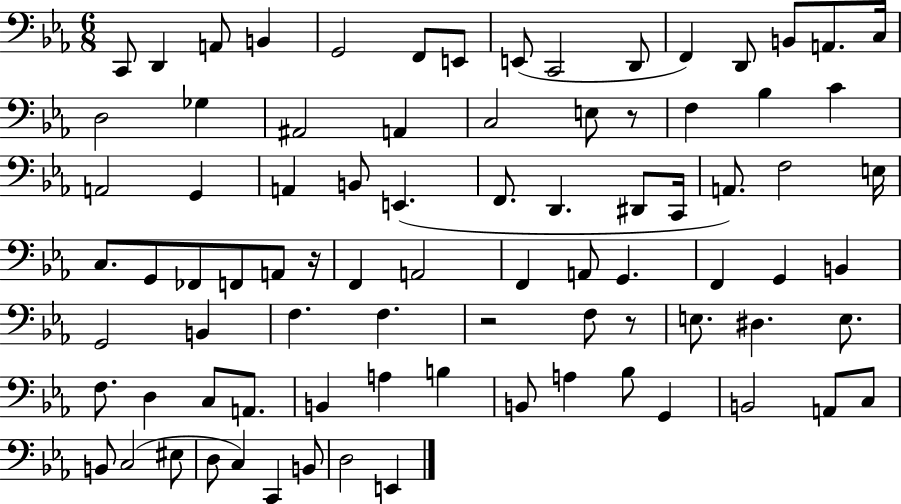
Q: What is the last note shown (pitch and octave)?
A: E2